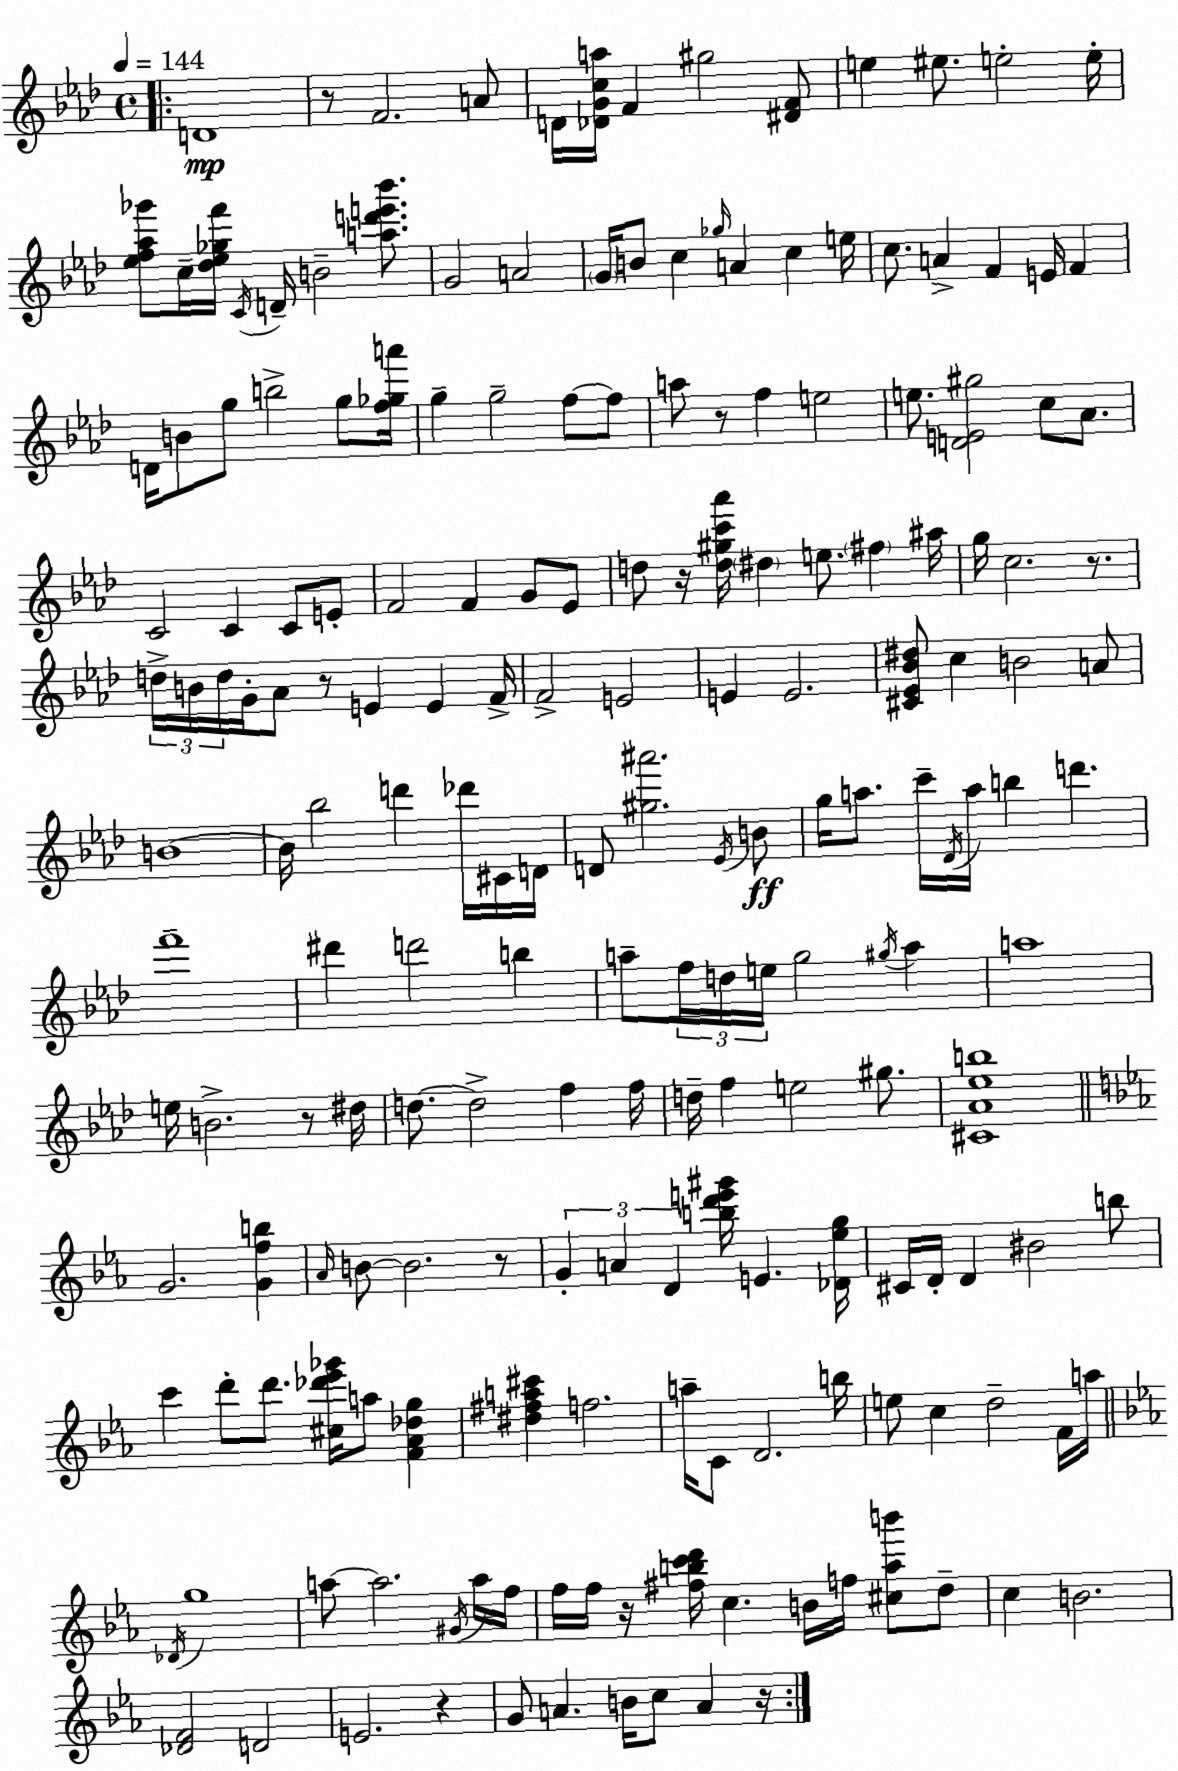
X:1
T:
M:C
L:1/8
Q:1/4=144
K:Ab
|: !mp!=D8 | z F6 =A | =D/2 [_DGc=a]/2 F2 ^g4 [^DF] | =e2 ^e3/2 .=e4 .=e/2 |
[efa_g'] !tenuto!c/2 [de_gf']/2 {/C/2} !tenuto!=D/2 !tenuto!=B4 [=a=d'=e'_b']3/2 | G4 =A4 | G/2 =B c2 {_g/2} =A2 c2 =e/2 | c3/2 !accent!=A2 F2 =E/2 F2 |
=D/2 =B g !accent!=b4 g [f_g=a']/2 | !tenuto!g2 !tenuto!g4 f- f | =a z f2 =e4 | =e3/2 [=D=E^g]4 c A3/2 |
C4 C2 C .=E | F4 F2 G E | =d z/2 [=d^gc'a']/2 ^d2 =e3/2 ^f2 ^a/2 | g/2 c6 z3/2 |
(3!accent!=d/2 =B/2 =d/2 .G/2 A z =E2 =E2 !accent!F/2 | !accent!F4 =E4 | =E2 =E6 | [^CEB^d] =c2 =B4 =A |
=B8- | =B/2 _b4 =d'2 _d'/2 ^C/2 =D/2 | =D [^g^a']6 {/E/2} !ff!=B | g/2 =a3/2 !tenuto!c'/2 {/D/2} =a/2 =b2 =d'3 |
!tenuto!f'8 | ^d'2 =d'4 =b2 | !tenuto!=a (3f/2 =d/2 =e/2 g4 {/^g/2} =a2 | =a8 |
=e/2 !accent!=B6 z ^d/2 | =d3/2- !accent!=d4 f2 f/2 | !tenuto!=d/2 f2 =e4 ^g3/2 | [^CAe=b]8 ||
K:Eb
G6 [Gf=b]2 | {A/2} =B- =B6 z | (3.G2 =A2 D2 [=bd'=e'^g']/2 =E3 [_D_e=g]/2 | ^C/2 .D/2 D2 ^B4 =b |
c'2 .d' d'3/2 [^c_d'e'_g']/2 =a [F_A_d=g]2 | [^d^f=a^c']2 =f6 | !tenuto!=a/2 C D6 =b/2 | =e c2 !tenuto!d4 F/2 =a/2 ||
K:Cm
{/_D/2} g8 | =a- =a6 {/^G/2} =a/2 f/2 | f/2 f/2 z/2 [^f=bc'd']/2 c3 =B/2 =f/2 [^ca=b'] !tenuto!d | c2 =B6 |
[_DF]4 =D4 | =E6 z2 | G =A3 =B/2 c =A2 z/2 :|